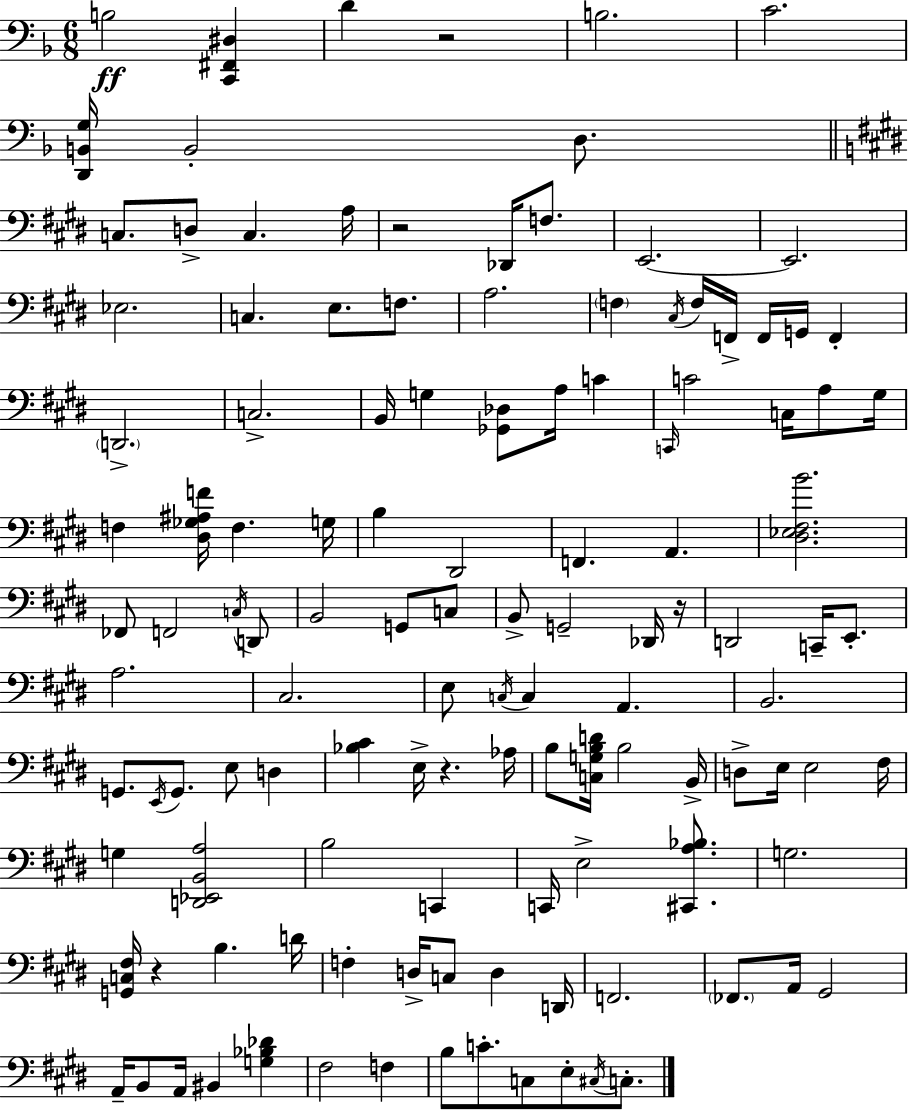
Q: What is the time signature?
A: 6/8